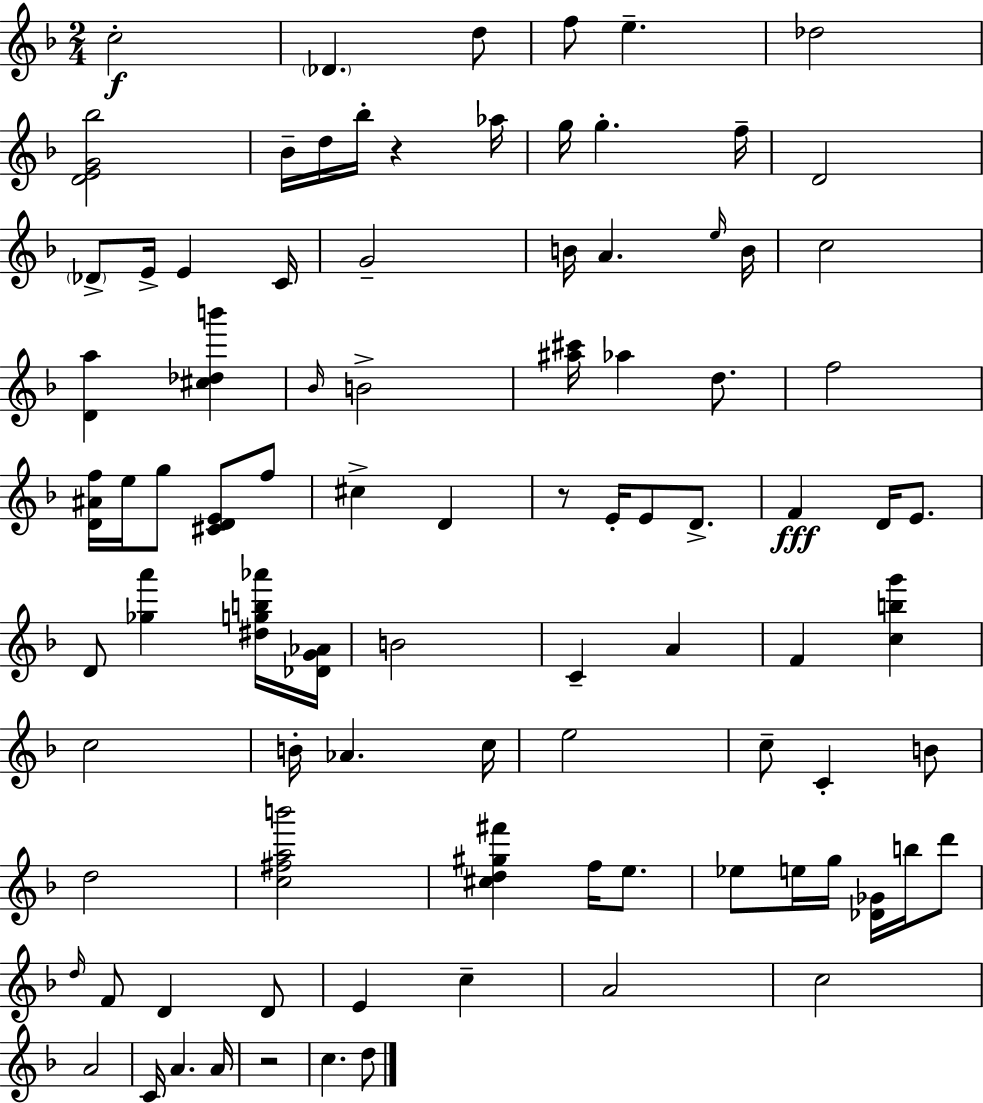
X:1
T:
M:2/4
L:1/8
K:Dm
!f!.c4 | _D3 =d | f !tenuto!e3 | _d4 |
[DEGb]4 | !tenuto!B/2 d/2 .b/2 z2 _a/2 | g/2 .g3 !tenuto!f/2 | D4 |
!accent!_D !accent!E/2 E2 C/2 | !tenuto!G4 | =B/2 A3 {e/2} =B/2 | c4 |
[Da]2 [^c_d=b']2 | {B/2} !accent!=B4 | [^a^c']/2 _a2 d3/2 | f4 |
[D^Af]/2 e/2 g [^CDE] f | !accent!^c2 D2 | z .E/2 E !accent!D3/2 | !fff!F2 D/2 E3/2 |
D [_ga']2 [^d=g=b_a']/2 [_D=G_A]/2 | =B4 | !tenuto!C2 A2 | F2 [c=bg']2 |
c4 | .=B/2 _A3 c/2 | e4 | !tenuto!c .C2 =B |
d4 | [c^fa=b']4 | [^cd^g^f']2 =f/2 e3/2 | _e =e/2 g/2 [_D_G]/2 =b/2 =d' |
{d/2} F D2 D | E2 !tenuto!c2 | A4 | c4 |
A4 | C/2 A3 A/2 | z4 | c3 d |]